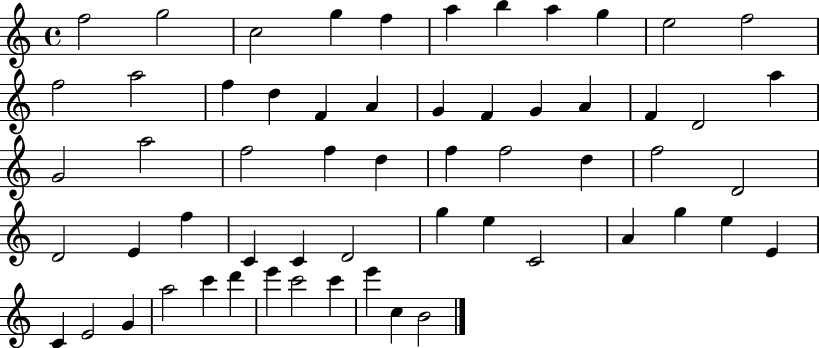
{
  \clef treble
  \time 4/4
  \defaultTimeSignature
  \key c \major
  f''2 g''2 | c''2 g''4 f''4 | a''4 b''4 a''4 g''4 | e''2 f''2 | \break f''2 a''2 | f''4 d''4 f'4 a'4 | g'4 f'4 g'4 a'4 | f'4 d'2 a''4 | \break g'2 a''2 | f''2 f''4 d''4 | f''4 f''2 d''4 | f''2 d'2 | \break d'2 e'4 f''4 | c'4 c'4 d'2 | g''4 e''4 c'2 | a'4 g''4 e''4 e'4 | \break c'4 e'2 g'4 | a''2 c'''4 d'''4 | e'''4 c'''2 c'''4 | e'''4 c''4 b'2 | \break \bar "|."
}